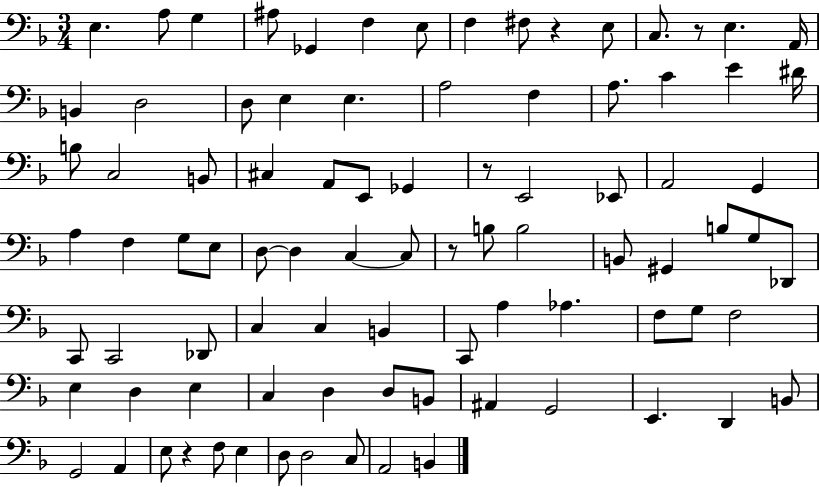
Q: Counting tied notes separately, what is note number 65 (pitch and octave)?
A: E3